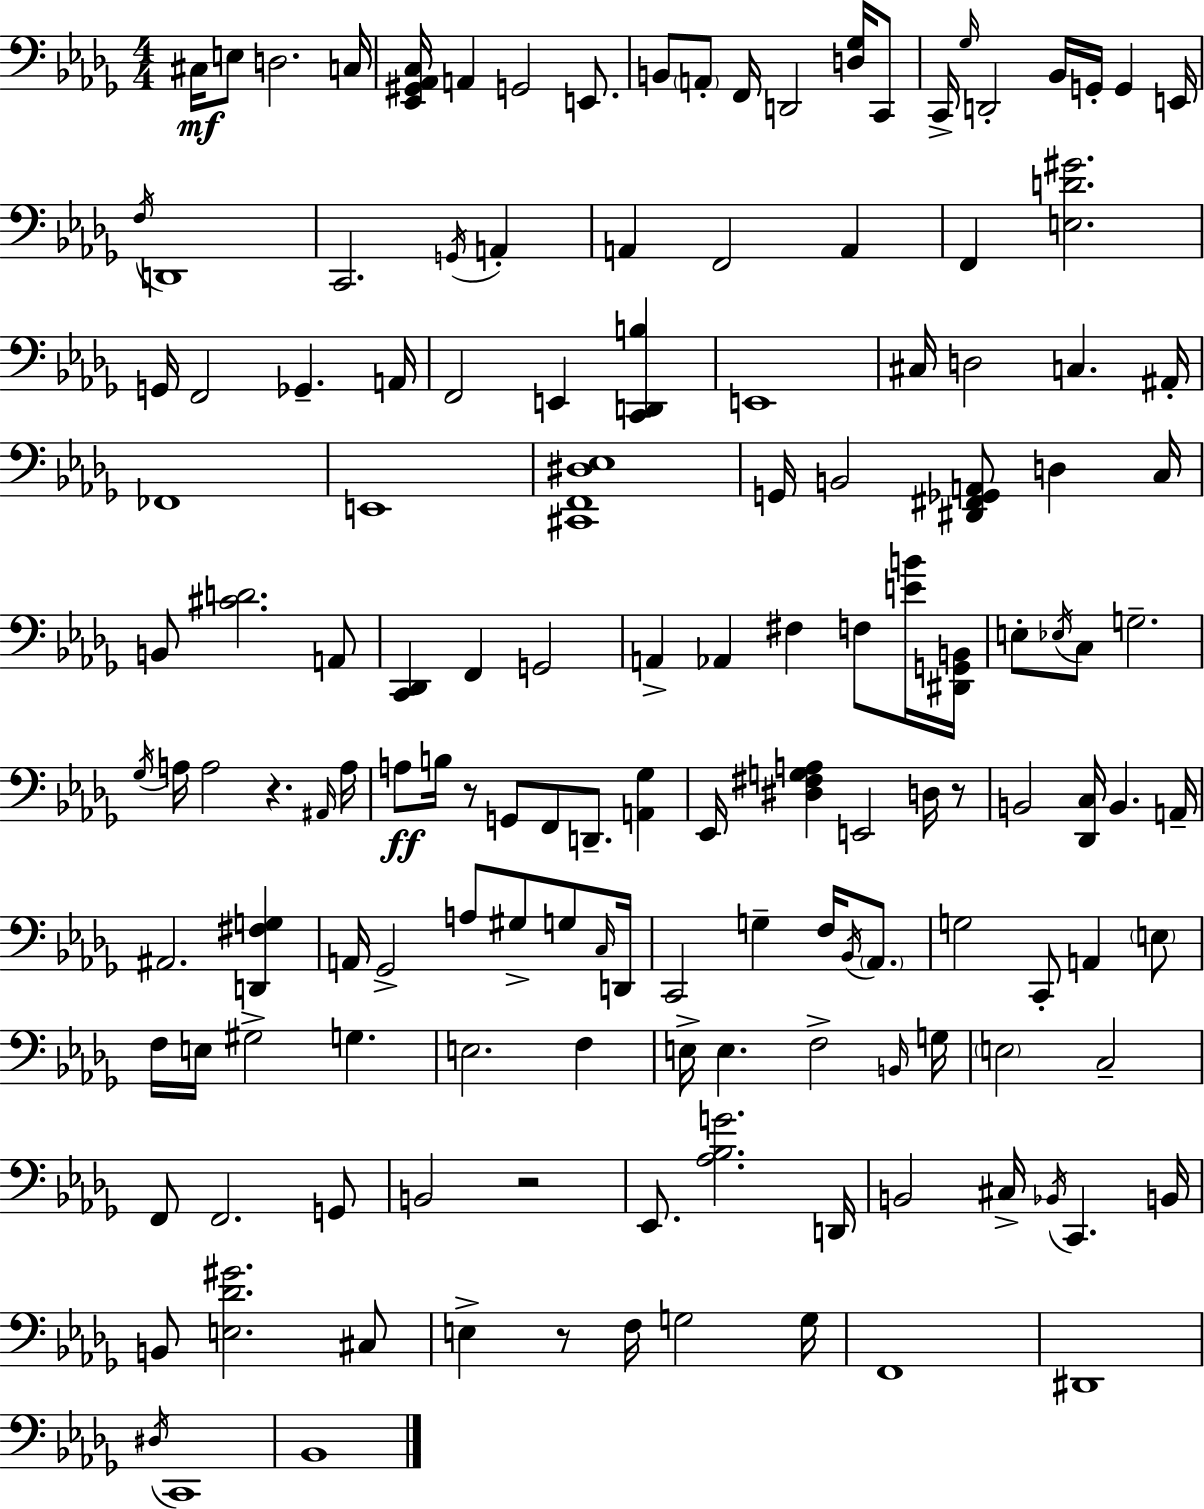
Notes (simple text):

C#3/s E3/e D3/h. C3/s [Eb2,G#2,Ab2,C3]/s A2/q G2/h E2/e. B2/e A2/e F2/s D2/h [D3,Gb3]/s C2/e C2/s {Gb3/s} D2/h Bb2/s G2/s G2/q E2/s {F3/s} D2/w C2/h. {G2/s} A2/q A2/q F2/h A2/q F2/q [E3,D4,G#4]/h. G2/s F2/h Gb2/q. A2/s F2/h E2/q [C2,D2,B3]/q E2/w C#3/s D3/h C3/q. A#2/s Fb2/w E2/w [C#2,F2,D#3,Eb3]/w G2/s B2/h [D#2,F#2,Gb2,A2]/e D3/q C3/s B2/e [C#4,D4]/h. A2/e [C2,Db2]/q F2/q G2/h A2/q Ab2/q F#3/q F3/e [E4,B4]/s [D#2,G2,B2]/s E3/e {Eb3/s} C3/e G3/h. {Gb3/s} A3/s A3/h R/q. {A#2/s} A3/s A3/e B3/s R/e G2/e F2/e D2/e. [A2,Gb3]/q Eb2/s [D#3,F#3,G3,A3]/q E2/h D3/s R/e B2/h [Db2,C3]/s B2/q. A2/s A#2/h. [D2,F#3,G3]/q A2/s Gb2/h A3/e G#3/e G3/e {C3/s} D2/s C2/h G3/q F3/s {Bb2/s} Ab2/e. G3/h C2/e A2/q E3/e F3/s E3/s G#3/h G3/q. E3/h. F3/q E3/s E3/q. F3/h {B2/s} G3/s E3/h C3/h F2/e F2/h. G2/e B2/h R/h Eb2/e. [Ab3,Bb3,G4]/h. D2/s B2/h C#3/s {Bb2/s} C2/q. B2/s B2/e [E3,Db4,G#4]/h. C#3/e E3/q R/e F3/s G3/h G3/s F2/w D#2/w {D#3/s} C2/w Bb2/w